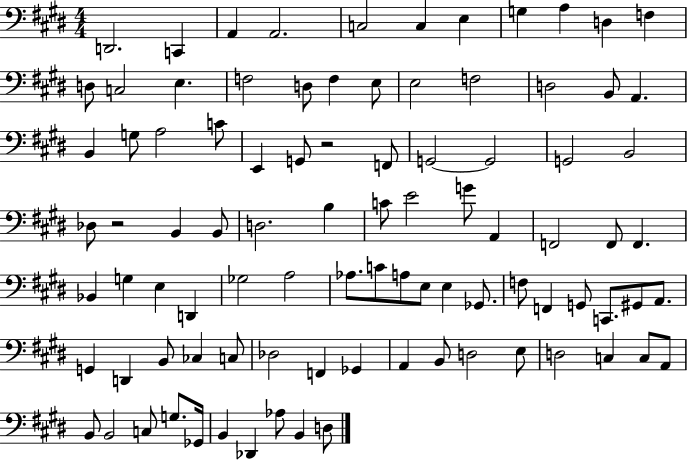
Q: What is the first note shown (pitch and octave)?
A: D2